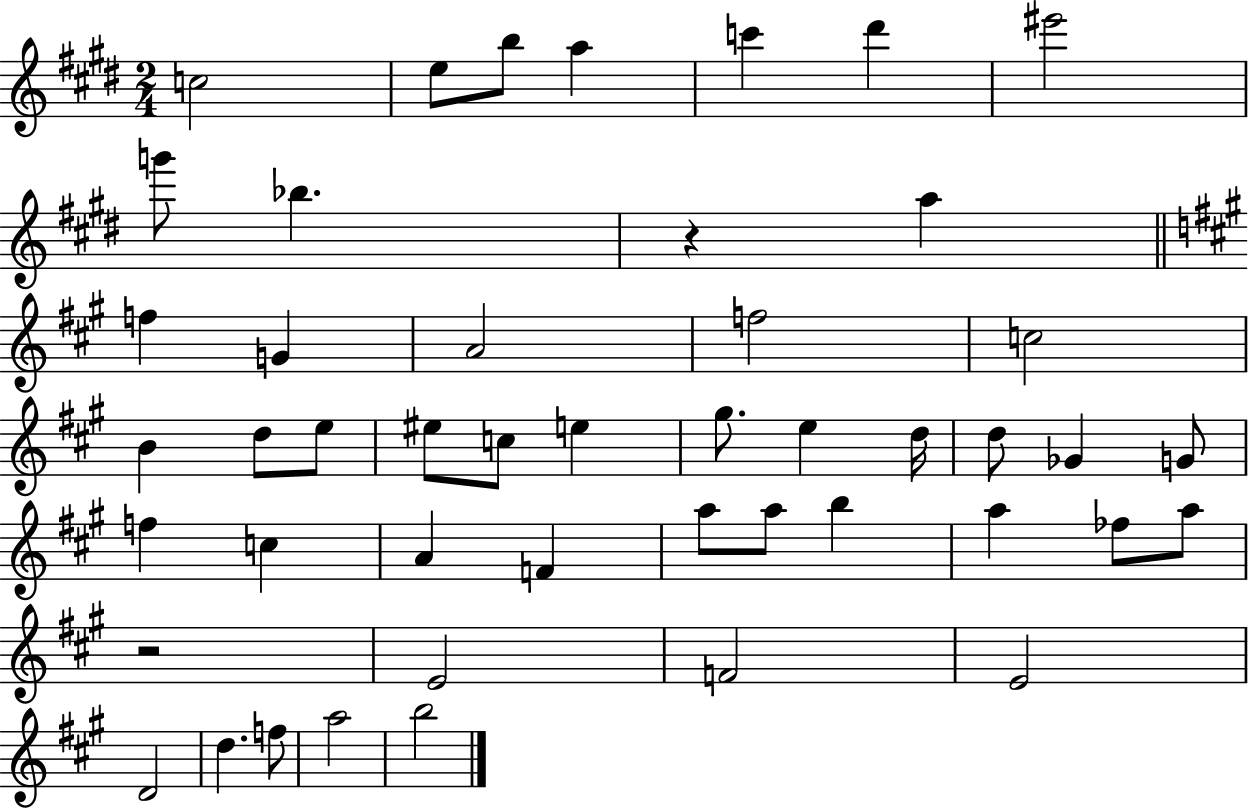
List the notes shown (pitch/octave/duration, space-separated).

C5/h E5/e B5/e A5/q C6/q D#6/q E#6/h G6/e Bb5/q. R/q A5/q F5/q G4/q A4/h F5/h C5/h B4/q D5/e E5/e E#5/e C5/e E5/q G#5/e. E5/q D5/s D5/e Gb4/q G4/e F5/q C5/q A4/q F4/q A5/e A5/e B5/q A5/q Fb5/e A5/e R/h E4/h F4/h E4/h D4/h D5/q. F5/e A5/h B5/h